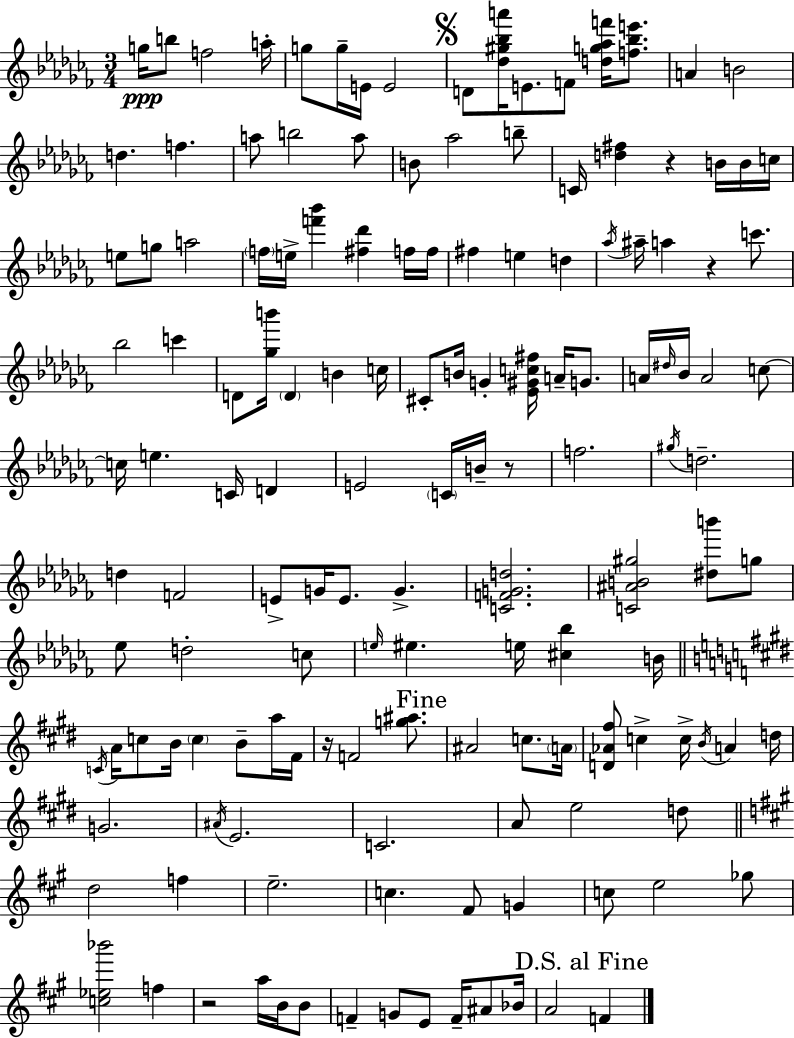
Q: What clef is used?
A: treble